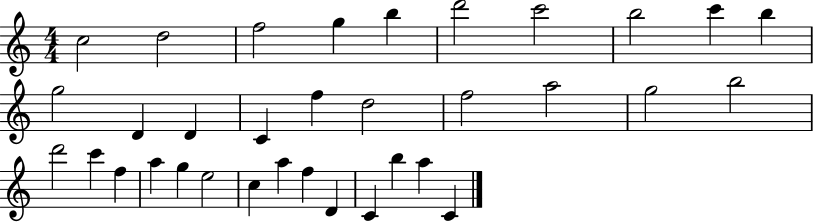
{
  \clef treble
  \numericTimeSignature
  \time 4/4
  \key c \major
  c''2 d''2 | f''2 g''4 b''4 | d'''2 c'''2 | b''2 c'''4 b''4 | \break g''2 d'4 d'4 | c'4 f''4 d''2 | f''2 a''2 | g''2 b''2 | \break d'''2 c'''4 f''4 | a''4 g''4 e''2 | c''4 a''4 f''4 d'4 | c'4 b''4 a''4 c'4 | \break \bar "|."
}